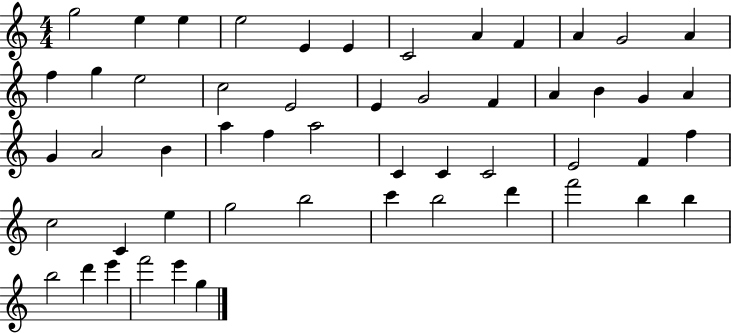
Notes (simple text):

G5/h E5/q E5/q E5/h E4/q E4/q C4/h A4/q F4/q A4/q G4/h A4/q F5/q G5/q E5/h C5/h E4/h E4/q G4/h F4/q A4/q B4/q G4/q A4/q G4/q A4/h B4/q A5/q F5/q A5/h C4/q C4/q C4/h E4/h F4/q F5/q C5/h C4/q E5/q G5/h B5/h C6/q B5/h D6/q F6/h B5/q B5/q B5/h D6/q E6/q F6/h E6/q G5/q